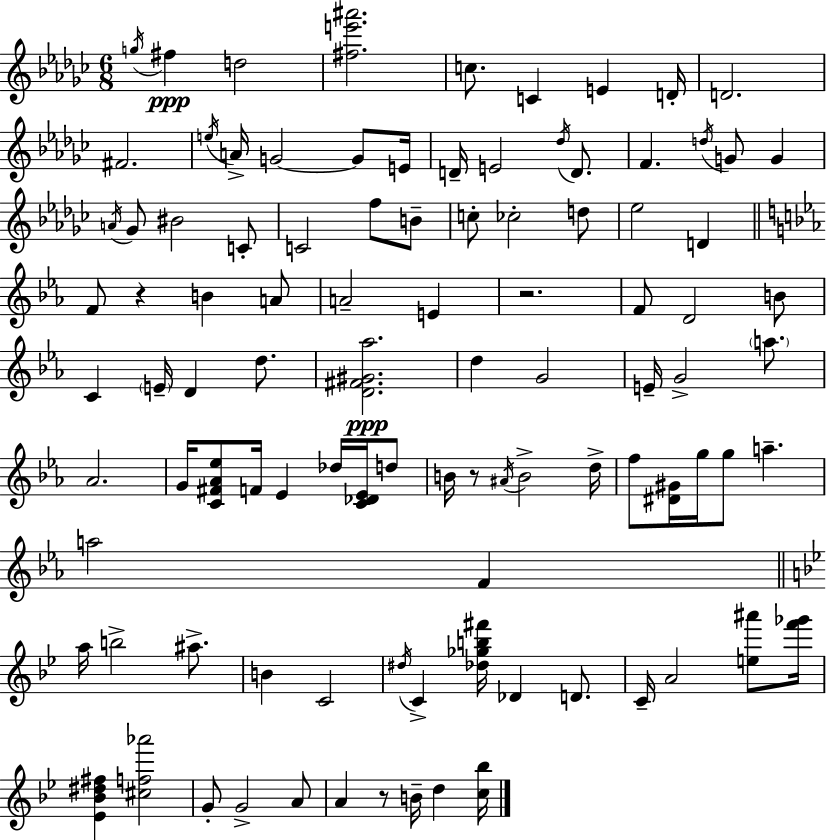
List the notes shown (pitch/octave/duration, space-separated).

{G5/s} F#5/q D5/h [F#5,E6,A#6]/h. C5/e. C4/q E4/q D4/s D4/h. F#4/h. {E5/s} A4/s G4/h G4/e E4/s D4/s E4/h {Db5/s} D4/e. F4/q. {D5/s} G4/e G4/q {A4/s} Gb4/e B#4/h C4/e C4/h F5/e B4/e C5/e Cb5/h D5/e Eb5/h D4/q F4/e R/q B4/q A4/e A4/h E4/q R/h. F4/e D4/h B4/e C4/q E4/s D4/q D5/e. [D4,F#4,G#4,Ab5]/h. D5/q G4/h E4/s G4/h A5/e. Ab4/h. G4/s [C4,F#4,Ab4,Eb5]/e F4/s Eb4/q Db5/s [C4,Db4,Eb4]/s D5/e B4/s R/e {A#4/s} B4/h D5/s F5/e [D#4,G#4]/s G5/s G5/e A5/q. A5/h F4/q A5/s B5/h A#5/e. B4/q C4/h {D#5/s} C4/q [Db5,Gb5,B5,F#6]/s Db4/q D4/e. C4/s A4/h [E5,A#6]/e [F6,Gb6]/s [Eb4,Bb4,D#5,F#5]/q [C#5,F5,Ab6]/h G4/e G4/h A4/e A4/q R/e B4/s D5/q [C5,Bb5]/s